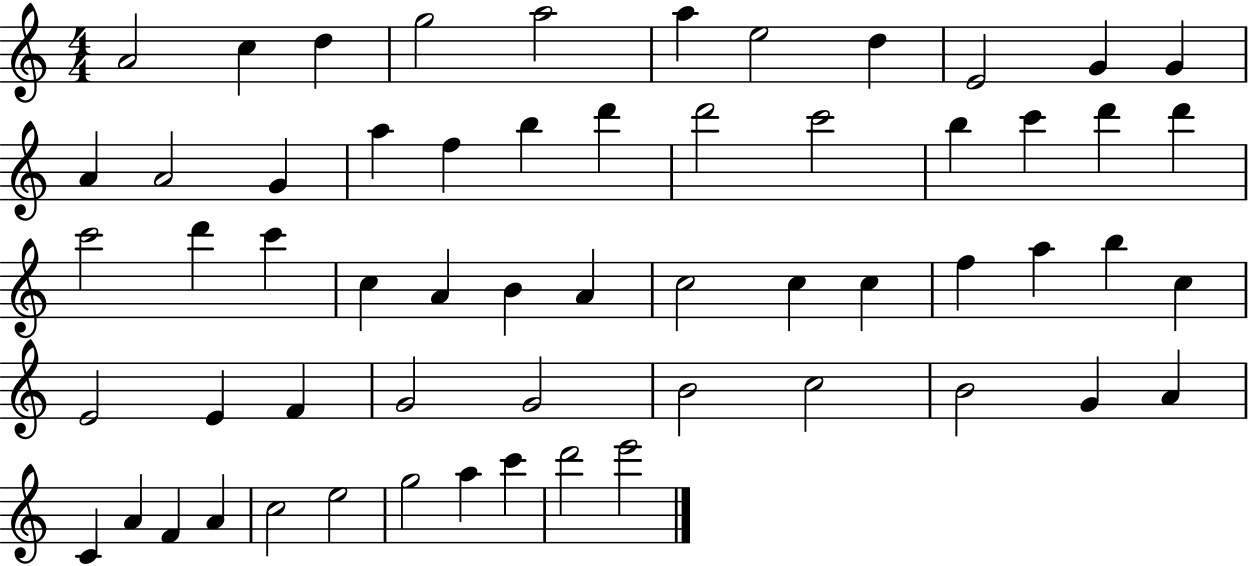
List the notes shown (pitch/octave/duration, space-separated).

A4/h C5/q D5/q G5/h A5/h A5/q E5/h D5/q E4/h G4/q G4/q A4/q A4/h G4/q A5/q F5/q B5/q D6/q D6/h C6/h B5/q C6/q D6/q D6/q C6/h D6/q C6/q C5/q A4/q B4/q A4/q C5/h C5/q C5/q F5/q A5/q B5/q C5/q E4/h E4/q F4/q G4/h G4/h B4/h C5/h B4/h G4/q A4/q C4/q A4/q F4/q A4/q C5/h E5/h G5/h A5/q C6/q D6/h E6/h